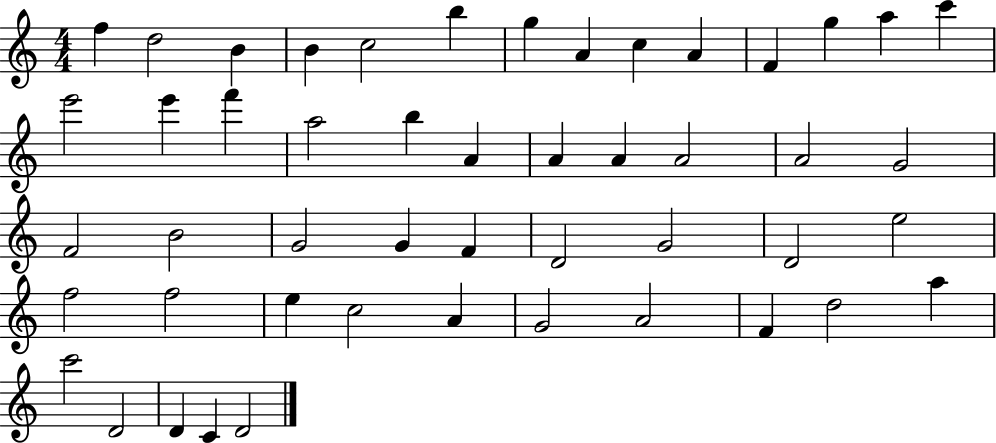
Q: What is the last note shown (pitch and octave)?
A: D4